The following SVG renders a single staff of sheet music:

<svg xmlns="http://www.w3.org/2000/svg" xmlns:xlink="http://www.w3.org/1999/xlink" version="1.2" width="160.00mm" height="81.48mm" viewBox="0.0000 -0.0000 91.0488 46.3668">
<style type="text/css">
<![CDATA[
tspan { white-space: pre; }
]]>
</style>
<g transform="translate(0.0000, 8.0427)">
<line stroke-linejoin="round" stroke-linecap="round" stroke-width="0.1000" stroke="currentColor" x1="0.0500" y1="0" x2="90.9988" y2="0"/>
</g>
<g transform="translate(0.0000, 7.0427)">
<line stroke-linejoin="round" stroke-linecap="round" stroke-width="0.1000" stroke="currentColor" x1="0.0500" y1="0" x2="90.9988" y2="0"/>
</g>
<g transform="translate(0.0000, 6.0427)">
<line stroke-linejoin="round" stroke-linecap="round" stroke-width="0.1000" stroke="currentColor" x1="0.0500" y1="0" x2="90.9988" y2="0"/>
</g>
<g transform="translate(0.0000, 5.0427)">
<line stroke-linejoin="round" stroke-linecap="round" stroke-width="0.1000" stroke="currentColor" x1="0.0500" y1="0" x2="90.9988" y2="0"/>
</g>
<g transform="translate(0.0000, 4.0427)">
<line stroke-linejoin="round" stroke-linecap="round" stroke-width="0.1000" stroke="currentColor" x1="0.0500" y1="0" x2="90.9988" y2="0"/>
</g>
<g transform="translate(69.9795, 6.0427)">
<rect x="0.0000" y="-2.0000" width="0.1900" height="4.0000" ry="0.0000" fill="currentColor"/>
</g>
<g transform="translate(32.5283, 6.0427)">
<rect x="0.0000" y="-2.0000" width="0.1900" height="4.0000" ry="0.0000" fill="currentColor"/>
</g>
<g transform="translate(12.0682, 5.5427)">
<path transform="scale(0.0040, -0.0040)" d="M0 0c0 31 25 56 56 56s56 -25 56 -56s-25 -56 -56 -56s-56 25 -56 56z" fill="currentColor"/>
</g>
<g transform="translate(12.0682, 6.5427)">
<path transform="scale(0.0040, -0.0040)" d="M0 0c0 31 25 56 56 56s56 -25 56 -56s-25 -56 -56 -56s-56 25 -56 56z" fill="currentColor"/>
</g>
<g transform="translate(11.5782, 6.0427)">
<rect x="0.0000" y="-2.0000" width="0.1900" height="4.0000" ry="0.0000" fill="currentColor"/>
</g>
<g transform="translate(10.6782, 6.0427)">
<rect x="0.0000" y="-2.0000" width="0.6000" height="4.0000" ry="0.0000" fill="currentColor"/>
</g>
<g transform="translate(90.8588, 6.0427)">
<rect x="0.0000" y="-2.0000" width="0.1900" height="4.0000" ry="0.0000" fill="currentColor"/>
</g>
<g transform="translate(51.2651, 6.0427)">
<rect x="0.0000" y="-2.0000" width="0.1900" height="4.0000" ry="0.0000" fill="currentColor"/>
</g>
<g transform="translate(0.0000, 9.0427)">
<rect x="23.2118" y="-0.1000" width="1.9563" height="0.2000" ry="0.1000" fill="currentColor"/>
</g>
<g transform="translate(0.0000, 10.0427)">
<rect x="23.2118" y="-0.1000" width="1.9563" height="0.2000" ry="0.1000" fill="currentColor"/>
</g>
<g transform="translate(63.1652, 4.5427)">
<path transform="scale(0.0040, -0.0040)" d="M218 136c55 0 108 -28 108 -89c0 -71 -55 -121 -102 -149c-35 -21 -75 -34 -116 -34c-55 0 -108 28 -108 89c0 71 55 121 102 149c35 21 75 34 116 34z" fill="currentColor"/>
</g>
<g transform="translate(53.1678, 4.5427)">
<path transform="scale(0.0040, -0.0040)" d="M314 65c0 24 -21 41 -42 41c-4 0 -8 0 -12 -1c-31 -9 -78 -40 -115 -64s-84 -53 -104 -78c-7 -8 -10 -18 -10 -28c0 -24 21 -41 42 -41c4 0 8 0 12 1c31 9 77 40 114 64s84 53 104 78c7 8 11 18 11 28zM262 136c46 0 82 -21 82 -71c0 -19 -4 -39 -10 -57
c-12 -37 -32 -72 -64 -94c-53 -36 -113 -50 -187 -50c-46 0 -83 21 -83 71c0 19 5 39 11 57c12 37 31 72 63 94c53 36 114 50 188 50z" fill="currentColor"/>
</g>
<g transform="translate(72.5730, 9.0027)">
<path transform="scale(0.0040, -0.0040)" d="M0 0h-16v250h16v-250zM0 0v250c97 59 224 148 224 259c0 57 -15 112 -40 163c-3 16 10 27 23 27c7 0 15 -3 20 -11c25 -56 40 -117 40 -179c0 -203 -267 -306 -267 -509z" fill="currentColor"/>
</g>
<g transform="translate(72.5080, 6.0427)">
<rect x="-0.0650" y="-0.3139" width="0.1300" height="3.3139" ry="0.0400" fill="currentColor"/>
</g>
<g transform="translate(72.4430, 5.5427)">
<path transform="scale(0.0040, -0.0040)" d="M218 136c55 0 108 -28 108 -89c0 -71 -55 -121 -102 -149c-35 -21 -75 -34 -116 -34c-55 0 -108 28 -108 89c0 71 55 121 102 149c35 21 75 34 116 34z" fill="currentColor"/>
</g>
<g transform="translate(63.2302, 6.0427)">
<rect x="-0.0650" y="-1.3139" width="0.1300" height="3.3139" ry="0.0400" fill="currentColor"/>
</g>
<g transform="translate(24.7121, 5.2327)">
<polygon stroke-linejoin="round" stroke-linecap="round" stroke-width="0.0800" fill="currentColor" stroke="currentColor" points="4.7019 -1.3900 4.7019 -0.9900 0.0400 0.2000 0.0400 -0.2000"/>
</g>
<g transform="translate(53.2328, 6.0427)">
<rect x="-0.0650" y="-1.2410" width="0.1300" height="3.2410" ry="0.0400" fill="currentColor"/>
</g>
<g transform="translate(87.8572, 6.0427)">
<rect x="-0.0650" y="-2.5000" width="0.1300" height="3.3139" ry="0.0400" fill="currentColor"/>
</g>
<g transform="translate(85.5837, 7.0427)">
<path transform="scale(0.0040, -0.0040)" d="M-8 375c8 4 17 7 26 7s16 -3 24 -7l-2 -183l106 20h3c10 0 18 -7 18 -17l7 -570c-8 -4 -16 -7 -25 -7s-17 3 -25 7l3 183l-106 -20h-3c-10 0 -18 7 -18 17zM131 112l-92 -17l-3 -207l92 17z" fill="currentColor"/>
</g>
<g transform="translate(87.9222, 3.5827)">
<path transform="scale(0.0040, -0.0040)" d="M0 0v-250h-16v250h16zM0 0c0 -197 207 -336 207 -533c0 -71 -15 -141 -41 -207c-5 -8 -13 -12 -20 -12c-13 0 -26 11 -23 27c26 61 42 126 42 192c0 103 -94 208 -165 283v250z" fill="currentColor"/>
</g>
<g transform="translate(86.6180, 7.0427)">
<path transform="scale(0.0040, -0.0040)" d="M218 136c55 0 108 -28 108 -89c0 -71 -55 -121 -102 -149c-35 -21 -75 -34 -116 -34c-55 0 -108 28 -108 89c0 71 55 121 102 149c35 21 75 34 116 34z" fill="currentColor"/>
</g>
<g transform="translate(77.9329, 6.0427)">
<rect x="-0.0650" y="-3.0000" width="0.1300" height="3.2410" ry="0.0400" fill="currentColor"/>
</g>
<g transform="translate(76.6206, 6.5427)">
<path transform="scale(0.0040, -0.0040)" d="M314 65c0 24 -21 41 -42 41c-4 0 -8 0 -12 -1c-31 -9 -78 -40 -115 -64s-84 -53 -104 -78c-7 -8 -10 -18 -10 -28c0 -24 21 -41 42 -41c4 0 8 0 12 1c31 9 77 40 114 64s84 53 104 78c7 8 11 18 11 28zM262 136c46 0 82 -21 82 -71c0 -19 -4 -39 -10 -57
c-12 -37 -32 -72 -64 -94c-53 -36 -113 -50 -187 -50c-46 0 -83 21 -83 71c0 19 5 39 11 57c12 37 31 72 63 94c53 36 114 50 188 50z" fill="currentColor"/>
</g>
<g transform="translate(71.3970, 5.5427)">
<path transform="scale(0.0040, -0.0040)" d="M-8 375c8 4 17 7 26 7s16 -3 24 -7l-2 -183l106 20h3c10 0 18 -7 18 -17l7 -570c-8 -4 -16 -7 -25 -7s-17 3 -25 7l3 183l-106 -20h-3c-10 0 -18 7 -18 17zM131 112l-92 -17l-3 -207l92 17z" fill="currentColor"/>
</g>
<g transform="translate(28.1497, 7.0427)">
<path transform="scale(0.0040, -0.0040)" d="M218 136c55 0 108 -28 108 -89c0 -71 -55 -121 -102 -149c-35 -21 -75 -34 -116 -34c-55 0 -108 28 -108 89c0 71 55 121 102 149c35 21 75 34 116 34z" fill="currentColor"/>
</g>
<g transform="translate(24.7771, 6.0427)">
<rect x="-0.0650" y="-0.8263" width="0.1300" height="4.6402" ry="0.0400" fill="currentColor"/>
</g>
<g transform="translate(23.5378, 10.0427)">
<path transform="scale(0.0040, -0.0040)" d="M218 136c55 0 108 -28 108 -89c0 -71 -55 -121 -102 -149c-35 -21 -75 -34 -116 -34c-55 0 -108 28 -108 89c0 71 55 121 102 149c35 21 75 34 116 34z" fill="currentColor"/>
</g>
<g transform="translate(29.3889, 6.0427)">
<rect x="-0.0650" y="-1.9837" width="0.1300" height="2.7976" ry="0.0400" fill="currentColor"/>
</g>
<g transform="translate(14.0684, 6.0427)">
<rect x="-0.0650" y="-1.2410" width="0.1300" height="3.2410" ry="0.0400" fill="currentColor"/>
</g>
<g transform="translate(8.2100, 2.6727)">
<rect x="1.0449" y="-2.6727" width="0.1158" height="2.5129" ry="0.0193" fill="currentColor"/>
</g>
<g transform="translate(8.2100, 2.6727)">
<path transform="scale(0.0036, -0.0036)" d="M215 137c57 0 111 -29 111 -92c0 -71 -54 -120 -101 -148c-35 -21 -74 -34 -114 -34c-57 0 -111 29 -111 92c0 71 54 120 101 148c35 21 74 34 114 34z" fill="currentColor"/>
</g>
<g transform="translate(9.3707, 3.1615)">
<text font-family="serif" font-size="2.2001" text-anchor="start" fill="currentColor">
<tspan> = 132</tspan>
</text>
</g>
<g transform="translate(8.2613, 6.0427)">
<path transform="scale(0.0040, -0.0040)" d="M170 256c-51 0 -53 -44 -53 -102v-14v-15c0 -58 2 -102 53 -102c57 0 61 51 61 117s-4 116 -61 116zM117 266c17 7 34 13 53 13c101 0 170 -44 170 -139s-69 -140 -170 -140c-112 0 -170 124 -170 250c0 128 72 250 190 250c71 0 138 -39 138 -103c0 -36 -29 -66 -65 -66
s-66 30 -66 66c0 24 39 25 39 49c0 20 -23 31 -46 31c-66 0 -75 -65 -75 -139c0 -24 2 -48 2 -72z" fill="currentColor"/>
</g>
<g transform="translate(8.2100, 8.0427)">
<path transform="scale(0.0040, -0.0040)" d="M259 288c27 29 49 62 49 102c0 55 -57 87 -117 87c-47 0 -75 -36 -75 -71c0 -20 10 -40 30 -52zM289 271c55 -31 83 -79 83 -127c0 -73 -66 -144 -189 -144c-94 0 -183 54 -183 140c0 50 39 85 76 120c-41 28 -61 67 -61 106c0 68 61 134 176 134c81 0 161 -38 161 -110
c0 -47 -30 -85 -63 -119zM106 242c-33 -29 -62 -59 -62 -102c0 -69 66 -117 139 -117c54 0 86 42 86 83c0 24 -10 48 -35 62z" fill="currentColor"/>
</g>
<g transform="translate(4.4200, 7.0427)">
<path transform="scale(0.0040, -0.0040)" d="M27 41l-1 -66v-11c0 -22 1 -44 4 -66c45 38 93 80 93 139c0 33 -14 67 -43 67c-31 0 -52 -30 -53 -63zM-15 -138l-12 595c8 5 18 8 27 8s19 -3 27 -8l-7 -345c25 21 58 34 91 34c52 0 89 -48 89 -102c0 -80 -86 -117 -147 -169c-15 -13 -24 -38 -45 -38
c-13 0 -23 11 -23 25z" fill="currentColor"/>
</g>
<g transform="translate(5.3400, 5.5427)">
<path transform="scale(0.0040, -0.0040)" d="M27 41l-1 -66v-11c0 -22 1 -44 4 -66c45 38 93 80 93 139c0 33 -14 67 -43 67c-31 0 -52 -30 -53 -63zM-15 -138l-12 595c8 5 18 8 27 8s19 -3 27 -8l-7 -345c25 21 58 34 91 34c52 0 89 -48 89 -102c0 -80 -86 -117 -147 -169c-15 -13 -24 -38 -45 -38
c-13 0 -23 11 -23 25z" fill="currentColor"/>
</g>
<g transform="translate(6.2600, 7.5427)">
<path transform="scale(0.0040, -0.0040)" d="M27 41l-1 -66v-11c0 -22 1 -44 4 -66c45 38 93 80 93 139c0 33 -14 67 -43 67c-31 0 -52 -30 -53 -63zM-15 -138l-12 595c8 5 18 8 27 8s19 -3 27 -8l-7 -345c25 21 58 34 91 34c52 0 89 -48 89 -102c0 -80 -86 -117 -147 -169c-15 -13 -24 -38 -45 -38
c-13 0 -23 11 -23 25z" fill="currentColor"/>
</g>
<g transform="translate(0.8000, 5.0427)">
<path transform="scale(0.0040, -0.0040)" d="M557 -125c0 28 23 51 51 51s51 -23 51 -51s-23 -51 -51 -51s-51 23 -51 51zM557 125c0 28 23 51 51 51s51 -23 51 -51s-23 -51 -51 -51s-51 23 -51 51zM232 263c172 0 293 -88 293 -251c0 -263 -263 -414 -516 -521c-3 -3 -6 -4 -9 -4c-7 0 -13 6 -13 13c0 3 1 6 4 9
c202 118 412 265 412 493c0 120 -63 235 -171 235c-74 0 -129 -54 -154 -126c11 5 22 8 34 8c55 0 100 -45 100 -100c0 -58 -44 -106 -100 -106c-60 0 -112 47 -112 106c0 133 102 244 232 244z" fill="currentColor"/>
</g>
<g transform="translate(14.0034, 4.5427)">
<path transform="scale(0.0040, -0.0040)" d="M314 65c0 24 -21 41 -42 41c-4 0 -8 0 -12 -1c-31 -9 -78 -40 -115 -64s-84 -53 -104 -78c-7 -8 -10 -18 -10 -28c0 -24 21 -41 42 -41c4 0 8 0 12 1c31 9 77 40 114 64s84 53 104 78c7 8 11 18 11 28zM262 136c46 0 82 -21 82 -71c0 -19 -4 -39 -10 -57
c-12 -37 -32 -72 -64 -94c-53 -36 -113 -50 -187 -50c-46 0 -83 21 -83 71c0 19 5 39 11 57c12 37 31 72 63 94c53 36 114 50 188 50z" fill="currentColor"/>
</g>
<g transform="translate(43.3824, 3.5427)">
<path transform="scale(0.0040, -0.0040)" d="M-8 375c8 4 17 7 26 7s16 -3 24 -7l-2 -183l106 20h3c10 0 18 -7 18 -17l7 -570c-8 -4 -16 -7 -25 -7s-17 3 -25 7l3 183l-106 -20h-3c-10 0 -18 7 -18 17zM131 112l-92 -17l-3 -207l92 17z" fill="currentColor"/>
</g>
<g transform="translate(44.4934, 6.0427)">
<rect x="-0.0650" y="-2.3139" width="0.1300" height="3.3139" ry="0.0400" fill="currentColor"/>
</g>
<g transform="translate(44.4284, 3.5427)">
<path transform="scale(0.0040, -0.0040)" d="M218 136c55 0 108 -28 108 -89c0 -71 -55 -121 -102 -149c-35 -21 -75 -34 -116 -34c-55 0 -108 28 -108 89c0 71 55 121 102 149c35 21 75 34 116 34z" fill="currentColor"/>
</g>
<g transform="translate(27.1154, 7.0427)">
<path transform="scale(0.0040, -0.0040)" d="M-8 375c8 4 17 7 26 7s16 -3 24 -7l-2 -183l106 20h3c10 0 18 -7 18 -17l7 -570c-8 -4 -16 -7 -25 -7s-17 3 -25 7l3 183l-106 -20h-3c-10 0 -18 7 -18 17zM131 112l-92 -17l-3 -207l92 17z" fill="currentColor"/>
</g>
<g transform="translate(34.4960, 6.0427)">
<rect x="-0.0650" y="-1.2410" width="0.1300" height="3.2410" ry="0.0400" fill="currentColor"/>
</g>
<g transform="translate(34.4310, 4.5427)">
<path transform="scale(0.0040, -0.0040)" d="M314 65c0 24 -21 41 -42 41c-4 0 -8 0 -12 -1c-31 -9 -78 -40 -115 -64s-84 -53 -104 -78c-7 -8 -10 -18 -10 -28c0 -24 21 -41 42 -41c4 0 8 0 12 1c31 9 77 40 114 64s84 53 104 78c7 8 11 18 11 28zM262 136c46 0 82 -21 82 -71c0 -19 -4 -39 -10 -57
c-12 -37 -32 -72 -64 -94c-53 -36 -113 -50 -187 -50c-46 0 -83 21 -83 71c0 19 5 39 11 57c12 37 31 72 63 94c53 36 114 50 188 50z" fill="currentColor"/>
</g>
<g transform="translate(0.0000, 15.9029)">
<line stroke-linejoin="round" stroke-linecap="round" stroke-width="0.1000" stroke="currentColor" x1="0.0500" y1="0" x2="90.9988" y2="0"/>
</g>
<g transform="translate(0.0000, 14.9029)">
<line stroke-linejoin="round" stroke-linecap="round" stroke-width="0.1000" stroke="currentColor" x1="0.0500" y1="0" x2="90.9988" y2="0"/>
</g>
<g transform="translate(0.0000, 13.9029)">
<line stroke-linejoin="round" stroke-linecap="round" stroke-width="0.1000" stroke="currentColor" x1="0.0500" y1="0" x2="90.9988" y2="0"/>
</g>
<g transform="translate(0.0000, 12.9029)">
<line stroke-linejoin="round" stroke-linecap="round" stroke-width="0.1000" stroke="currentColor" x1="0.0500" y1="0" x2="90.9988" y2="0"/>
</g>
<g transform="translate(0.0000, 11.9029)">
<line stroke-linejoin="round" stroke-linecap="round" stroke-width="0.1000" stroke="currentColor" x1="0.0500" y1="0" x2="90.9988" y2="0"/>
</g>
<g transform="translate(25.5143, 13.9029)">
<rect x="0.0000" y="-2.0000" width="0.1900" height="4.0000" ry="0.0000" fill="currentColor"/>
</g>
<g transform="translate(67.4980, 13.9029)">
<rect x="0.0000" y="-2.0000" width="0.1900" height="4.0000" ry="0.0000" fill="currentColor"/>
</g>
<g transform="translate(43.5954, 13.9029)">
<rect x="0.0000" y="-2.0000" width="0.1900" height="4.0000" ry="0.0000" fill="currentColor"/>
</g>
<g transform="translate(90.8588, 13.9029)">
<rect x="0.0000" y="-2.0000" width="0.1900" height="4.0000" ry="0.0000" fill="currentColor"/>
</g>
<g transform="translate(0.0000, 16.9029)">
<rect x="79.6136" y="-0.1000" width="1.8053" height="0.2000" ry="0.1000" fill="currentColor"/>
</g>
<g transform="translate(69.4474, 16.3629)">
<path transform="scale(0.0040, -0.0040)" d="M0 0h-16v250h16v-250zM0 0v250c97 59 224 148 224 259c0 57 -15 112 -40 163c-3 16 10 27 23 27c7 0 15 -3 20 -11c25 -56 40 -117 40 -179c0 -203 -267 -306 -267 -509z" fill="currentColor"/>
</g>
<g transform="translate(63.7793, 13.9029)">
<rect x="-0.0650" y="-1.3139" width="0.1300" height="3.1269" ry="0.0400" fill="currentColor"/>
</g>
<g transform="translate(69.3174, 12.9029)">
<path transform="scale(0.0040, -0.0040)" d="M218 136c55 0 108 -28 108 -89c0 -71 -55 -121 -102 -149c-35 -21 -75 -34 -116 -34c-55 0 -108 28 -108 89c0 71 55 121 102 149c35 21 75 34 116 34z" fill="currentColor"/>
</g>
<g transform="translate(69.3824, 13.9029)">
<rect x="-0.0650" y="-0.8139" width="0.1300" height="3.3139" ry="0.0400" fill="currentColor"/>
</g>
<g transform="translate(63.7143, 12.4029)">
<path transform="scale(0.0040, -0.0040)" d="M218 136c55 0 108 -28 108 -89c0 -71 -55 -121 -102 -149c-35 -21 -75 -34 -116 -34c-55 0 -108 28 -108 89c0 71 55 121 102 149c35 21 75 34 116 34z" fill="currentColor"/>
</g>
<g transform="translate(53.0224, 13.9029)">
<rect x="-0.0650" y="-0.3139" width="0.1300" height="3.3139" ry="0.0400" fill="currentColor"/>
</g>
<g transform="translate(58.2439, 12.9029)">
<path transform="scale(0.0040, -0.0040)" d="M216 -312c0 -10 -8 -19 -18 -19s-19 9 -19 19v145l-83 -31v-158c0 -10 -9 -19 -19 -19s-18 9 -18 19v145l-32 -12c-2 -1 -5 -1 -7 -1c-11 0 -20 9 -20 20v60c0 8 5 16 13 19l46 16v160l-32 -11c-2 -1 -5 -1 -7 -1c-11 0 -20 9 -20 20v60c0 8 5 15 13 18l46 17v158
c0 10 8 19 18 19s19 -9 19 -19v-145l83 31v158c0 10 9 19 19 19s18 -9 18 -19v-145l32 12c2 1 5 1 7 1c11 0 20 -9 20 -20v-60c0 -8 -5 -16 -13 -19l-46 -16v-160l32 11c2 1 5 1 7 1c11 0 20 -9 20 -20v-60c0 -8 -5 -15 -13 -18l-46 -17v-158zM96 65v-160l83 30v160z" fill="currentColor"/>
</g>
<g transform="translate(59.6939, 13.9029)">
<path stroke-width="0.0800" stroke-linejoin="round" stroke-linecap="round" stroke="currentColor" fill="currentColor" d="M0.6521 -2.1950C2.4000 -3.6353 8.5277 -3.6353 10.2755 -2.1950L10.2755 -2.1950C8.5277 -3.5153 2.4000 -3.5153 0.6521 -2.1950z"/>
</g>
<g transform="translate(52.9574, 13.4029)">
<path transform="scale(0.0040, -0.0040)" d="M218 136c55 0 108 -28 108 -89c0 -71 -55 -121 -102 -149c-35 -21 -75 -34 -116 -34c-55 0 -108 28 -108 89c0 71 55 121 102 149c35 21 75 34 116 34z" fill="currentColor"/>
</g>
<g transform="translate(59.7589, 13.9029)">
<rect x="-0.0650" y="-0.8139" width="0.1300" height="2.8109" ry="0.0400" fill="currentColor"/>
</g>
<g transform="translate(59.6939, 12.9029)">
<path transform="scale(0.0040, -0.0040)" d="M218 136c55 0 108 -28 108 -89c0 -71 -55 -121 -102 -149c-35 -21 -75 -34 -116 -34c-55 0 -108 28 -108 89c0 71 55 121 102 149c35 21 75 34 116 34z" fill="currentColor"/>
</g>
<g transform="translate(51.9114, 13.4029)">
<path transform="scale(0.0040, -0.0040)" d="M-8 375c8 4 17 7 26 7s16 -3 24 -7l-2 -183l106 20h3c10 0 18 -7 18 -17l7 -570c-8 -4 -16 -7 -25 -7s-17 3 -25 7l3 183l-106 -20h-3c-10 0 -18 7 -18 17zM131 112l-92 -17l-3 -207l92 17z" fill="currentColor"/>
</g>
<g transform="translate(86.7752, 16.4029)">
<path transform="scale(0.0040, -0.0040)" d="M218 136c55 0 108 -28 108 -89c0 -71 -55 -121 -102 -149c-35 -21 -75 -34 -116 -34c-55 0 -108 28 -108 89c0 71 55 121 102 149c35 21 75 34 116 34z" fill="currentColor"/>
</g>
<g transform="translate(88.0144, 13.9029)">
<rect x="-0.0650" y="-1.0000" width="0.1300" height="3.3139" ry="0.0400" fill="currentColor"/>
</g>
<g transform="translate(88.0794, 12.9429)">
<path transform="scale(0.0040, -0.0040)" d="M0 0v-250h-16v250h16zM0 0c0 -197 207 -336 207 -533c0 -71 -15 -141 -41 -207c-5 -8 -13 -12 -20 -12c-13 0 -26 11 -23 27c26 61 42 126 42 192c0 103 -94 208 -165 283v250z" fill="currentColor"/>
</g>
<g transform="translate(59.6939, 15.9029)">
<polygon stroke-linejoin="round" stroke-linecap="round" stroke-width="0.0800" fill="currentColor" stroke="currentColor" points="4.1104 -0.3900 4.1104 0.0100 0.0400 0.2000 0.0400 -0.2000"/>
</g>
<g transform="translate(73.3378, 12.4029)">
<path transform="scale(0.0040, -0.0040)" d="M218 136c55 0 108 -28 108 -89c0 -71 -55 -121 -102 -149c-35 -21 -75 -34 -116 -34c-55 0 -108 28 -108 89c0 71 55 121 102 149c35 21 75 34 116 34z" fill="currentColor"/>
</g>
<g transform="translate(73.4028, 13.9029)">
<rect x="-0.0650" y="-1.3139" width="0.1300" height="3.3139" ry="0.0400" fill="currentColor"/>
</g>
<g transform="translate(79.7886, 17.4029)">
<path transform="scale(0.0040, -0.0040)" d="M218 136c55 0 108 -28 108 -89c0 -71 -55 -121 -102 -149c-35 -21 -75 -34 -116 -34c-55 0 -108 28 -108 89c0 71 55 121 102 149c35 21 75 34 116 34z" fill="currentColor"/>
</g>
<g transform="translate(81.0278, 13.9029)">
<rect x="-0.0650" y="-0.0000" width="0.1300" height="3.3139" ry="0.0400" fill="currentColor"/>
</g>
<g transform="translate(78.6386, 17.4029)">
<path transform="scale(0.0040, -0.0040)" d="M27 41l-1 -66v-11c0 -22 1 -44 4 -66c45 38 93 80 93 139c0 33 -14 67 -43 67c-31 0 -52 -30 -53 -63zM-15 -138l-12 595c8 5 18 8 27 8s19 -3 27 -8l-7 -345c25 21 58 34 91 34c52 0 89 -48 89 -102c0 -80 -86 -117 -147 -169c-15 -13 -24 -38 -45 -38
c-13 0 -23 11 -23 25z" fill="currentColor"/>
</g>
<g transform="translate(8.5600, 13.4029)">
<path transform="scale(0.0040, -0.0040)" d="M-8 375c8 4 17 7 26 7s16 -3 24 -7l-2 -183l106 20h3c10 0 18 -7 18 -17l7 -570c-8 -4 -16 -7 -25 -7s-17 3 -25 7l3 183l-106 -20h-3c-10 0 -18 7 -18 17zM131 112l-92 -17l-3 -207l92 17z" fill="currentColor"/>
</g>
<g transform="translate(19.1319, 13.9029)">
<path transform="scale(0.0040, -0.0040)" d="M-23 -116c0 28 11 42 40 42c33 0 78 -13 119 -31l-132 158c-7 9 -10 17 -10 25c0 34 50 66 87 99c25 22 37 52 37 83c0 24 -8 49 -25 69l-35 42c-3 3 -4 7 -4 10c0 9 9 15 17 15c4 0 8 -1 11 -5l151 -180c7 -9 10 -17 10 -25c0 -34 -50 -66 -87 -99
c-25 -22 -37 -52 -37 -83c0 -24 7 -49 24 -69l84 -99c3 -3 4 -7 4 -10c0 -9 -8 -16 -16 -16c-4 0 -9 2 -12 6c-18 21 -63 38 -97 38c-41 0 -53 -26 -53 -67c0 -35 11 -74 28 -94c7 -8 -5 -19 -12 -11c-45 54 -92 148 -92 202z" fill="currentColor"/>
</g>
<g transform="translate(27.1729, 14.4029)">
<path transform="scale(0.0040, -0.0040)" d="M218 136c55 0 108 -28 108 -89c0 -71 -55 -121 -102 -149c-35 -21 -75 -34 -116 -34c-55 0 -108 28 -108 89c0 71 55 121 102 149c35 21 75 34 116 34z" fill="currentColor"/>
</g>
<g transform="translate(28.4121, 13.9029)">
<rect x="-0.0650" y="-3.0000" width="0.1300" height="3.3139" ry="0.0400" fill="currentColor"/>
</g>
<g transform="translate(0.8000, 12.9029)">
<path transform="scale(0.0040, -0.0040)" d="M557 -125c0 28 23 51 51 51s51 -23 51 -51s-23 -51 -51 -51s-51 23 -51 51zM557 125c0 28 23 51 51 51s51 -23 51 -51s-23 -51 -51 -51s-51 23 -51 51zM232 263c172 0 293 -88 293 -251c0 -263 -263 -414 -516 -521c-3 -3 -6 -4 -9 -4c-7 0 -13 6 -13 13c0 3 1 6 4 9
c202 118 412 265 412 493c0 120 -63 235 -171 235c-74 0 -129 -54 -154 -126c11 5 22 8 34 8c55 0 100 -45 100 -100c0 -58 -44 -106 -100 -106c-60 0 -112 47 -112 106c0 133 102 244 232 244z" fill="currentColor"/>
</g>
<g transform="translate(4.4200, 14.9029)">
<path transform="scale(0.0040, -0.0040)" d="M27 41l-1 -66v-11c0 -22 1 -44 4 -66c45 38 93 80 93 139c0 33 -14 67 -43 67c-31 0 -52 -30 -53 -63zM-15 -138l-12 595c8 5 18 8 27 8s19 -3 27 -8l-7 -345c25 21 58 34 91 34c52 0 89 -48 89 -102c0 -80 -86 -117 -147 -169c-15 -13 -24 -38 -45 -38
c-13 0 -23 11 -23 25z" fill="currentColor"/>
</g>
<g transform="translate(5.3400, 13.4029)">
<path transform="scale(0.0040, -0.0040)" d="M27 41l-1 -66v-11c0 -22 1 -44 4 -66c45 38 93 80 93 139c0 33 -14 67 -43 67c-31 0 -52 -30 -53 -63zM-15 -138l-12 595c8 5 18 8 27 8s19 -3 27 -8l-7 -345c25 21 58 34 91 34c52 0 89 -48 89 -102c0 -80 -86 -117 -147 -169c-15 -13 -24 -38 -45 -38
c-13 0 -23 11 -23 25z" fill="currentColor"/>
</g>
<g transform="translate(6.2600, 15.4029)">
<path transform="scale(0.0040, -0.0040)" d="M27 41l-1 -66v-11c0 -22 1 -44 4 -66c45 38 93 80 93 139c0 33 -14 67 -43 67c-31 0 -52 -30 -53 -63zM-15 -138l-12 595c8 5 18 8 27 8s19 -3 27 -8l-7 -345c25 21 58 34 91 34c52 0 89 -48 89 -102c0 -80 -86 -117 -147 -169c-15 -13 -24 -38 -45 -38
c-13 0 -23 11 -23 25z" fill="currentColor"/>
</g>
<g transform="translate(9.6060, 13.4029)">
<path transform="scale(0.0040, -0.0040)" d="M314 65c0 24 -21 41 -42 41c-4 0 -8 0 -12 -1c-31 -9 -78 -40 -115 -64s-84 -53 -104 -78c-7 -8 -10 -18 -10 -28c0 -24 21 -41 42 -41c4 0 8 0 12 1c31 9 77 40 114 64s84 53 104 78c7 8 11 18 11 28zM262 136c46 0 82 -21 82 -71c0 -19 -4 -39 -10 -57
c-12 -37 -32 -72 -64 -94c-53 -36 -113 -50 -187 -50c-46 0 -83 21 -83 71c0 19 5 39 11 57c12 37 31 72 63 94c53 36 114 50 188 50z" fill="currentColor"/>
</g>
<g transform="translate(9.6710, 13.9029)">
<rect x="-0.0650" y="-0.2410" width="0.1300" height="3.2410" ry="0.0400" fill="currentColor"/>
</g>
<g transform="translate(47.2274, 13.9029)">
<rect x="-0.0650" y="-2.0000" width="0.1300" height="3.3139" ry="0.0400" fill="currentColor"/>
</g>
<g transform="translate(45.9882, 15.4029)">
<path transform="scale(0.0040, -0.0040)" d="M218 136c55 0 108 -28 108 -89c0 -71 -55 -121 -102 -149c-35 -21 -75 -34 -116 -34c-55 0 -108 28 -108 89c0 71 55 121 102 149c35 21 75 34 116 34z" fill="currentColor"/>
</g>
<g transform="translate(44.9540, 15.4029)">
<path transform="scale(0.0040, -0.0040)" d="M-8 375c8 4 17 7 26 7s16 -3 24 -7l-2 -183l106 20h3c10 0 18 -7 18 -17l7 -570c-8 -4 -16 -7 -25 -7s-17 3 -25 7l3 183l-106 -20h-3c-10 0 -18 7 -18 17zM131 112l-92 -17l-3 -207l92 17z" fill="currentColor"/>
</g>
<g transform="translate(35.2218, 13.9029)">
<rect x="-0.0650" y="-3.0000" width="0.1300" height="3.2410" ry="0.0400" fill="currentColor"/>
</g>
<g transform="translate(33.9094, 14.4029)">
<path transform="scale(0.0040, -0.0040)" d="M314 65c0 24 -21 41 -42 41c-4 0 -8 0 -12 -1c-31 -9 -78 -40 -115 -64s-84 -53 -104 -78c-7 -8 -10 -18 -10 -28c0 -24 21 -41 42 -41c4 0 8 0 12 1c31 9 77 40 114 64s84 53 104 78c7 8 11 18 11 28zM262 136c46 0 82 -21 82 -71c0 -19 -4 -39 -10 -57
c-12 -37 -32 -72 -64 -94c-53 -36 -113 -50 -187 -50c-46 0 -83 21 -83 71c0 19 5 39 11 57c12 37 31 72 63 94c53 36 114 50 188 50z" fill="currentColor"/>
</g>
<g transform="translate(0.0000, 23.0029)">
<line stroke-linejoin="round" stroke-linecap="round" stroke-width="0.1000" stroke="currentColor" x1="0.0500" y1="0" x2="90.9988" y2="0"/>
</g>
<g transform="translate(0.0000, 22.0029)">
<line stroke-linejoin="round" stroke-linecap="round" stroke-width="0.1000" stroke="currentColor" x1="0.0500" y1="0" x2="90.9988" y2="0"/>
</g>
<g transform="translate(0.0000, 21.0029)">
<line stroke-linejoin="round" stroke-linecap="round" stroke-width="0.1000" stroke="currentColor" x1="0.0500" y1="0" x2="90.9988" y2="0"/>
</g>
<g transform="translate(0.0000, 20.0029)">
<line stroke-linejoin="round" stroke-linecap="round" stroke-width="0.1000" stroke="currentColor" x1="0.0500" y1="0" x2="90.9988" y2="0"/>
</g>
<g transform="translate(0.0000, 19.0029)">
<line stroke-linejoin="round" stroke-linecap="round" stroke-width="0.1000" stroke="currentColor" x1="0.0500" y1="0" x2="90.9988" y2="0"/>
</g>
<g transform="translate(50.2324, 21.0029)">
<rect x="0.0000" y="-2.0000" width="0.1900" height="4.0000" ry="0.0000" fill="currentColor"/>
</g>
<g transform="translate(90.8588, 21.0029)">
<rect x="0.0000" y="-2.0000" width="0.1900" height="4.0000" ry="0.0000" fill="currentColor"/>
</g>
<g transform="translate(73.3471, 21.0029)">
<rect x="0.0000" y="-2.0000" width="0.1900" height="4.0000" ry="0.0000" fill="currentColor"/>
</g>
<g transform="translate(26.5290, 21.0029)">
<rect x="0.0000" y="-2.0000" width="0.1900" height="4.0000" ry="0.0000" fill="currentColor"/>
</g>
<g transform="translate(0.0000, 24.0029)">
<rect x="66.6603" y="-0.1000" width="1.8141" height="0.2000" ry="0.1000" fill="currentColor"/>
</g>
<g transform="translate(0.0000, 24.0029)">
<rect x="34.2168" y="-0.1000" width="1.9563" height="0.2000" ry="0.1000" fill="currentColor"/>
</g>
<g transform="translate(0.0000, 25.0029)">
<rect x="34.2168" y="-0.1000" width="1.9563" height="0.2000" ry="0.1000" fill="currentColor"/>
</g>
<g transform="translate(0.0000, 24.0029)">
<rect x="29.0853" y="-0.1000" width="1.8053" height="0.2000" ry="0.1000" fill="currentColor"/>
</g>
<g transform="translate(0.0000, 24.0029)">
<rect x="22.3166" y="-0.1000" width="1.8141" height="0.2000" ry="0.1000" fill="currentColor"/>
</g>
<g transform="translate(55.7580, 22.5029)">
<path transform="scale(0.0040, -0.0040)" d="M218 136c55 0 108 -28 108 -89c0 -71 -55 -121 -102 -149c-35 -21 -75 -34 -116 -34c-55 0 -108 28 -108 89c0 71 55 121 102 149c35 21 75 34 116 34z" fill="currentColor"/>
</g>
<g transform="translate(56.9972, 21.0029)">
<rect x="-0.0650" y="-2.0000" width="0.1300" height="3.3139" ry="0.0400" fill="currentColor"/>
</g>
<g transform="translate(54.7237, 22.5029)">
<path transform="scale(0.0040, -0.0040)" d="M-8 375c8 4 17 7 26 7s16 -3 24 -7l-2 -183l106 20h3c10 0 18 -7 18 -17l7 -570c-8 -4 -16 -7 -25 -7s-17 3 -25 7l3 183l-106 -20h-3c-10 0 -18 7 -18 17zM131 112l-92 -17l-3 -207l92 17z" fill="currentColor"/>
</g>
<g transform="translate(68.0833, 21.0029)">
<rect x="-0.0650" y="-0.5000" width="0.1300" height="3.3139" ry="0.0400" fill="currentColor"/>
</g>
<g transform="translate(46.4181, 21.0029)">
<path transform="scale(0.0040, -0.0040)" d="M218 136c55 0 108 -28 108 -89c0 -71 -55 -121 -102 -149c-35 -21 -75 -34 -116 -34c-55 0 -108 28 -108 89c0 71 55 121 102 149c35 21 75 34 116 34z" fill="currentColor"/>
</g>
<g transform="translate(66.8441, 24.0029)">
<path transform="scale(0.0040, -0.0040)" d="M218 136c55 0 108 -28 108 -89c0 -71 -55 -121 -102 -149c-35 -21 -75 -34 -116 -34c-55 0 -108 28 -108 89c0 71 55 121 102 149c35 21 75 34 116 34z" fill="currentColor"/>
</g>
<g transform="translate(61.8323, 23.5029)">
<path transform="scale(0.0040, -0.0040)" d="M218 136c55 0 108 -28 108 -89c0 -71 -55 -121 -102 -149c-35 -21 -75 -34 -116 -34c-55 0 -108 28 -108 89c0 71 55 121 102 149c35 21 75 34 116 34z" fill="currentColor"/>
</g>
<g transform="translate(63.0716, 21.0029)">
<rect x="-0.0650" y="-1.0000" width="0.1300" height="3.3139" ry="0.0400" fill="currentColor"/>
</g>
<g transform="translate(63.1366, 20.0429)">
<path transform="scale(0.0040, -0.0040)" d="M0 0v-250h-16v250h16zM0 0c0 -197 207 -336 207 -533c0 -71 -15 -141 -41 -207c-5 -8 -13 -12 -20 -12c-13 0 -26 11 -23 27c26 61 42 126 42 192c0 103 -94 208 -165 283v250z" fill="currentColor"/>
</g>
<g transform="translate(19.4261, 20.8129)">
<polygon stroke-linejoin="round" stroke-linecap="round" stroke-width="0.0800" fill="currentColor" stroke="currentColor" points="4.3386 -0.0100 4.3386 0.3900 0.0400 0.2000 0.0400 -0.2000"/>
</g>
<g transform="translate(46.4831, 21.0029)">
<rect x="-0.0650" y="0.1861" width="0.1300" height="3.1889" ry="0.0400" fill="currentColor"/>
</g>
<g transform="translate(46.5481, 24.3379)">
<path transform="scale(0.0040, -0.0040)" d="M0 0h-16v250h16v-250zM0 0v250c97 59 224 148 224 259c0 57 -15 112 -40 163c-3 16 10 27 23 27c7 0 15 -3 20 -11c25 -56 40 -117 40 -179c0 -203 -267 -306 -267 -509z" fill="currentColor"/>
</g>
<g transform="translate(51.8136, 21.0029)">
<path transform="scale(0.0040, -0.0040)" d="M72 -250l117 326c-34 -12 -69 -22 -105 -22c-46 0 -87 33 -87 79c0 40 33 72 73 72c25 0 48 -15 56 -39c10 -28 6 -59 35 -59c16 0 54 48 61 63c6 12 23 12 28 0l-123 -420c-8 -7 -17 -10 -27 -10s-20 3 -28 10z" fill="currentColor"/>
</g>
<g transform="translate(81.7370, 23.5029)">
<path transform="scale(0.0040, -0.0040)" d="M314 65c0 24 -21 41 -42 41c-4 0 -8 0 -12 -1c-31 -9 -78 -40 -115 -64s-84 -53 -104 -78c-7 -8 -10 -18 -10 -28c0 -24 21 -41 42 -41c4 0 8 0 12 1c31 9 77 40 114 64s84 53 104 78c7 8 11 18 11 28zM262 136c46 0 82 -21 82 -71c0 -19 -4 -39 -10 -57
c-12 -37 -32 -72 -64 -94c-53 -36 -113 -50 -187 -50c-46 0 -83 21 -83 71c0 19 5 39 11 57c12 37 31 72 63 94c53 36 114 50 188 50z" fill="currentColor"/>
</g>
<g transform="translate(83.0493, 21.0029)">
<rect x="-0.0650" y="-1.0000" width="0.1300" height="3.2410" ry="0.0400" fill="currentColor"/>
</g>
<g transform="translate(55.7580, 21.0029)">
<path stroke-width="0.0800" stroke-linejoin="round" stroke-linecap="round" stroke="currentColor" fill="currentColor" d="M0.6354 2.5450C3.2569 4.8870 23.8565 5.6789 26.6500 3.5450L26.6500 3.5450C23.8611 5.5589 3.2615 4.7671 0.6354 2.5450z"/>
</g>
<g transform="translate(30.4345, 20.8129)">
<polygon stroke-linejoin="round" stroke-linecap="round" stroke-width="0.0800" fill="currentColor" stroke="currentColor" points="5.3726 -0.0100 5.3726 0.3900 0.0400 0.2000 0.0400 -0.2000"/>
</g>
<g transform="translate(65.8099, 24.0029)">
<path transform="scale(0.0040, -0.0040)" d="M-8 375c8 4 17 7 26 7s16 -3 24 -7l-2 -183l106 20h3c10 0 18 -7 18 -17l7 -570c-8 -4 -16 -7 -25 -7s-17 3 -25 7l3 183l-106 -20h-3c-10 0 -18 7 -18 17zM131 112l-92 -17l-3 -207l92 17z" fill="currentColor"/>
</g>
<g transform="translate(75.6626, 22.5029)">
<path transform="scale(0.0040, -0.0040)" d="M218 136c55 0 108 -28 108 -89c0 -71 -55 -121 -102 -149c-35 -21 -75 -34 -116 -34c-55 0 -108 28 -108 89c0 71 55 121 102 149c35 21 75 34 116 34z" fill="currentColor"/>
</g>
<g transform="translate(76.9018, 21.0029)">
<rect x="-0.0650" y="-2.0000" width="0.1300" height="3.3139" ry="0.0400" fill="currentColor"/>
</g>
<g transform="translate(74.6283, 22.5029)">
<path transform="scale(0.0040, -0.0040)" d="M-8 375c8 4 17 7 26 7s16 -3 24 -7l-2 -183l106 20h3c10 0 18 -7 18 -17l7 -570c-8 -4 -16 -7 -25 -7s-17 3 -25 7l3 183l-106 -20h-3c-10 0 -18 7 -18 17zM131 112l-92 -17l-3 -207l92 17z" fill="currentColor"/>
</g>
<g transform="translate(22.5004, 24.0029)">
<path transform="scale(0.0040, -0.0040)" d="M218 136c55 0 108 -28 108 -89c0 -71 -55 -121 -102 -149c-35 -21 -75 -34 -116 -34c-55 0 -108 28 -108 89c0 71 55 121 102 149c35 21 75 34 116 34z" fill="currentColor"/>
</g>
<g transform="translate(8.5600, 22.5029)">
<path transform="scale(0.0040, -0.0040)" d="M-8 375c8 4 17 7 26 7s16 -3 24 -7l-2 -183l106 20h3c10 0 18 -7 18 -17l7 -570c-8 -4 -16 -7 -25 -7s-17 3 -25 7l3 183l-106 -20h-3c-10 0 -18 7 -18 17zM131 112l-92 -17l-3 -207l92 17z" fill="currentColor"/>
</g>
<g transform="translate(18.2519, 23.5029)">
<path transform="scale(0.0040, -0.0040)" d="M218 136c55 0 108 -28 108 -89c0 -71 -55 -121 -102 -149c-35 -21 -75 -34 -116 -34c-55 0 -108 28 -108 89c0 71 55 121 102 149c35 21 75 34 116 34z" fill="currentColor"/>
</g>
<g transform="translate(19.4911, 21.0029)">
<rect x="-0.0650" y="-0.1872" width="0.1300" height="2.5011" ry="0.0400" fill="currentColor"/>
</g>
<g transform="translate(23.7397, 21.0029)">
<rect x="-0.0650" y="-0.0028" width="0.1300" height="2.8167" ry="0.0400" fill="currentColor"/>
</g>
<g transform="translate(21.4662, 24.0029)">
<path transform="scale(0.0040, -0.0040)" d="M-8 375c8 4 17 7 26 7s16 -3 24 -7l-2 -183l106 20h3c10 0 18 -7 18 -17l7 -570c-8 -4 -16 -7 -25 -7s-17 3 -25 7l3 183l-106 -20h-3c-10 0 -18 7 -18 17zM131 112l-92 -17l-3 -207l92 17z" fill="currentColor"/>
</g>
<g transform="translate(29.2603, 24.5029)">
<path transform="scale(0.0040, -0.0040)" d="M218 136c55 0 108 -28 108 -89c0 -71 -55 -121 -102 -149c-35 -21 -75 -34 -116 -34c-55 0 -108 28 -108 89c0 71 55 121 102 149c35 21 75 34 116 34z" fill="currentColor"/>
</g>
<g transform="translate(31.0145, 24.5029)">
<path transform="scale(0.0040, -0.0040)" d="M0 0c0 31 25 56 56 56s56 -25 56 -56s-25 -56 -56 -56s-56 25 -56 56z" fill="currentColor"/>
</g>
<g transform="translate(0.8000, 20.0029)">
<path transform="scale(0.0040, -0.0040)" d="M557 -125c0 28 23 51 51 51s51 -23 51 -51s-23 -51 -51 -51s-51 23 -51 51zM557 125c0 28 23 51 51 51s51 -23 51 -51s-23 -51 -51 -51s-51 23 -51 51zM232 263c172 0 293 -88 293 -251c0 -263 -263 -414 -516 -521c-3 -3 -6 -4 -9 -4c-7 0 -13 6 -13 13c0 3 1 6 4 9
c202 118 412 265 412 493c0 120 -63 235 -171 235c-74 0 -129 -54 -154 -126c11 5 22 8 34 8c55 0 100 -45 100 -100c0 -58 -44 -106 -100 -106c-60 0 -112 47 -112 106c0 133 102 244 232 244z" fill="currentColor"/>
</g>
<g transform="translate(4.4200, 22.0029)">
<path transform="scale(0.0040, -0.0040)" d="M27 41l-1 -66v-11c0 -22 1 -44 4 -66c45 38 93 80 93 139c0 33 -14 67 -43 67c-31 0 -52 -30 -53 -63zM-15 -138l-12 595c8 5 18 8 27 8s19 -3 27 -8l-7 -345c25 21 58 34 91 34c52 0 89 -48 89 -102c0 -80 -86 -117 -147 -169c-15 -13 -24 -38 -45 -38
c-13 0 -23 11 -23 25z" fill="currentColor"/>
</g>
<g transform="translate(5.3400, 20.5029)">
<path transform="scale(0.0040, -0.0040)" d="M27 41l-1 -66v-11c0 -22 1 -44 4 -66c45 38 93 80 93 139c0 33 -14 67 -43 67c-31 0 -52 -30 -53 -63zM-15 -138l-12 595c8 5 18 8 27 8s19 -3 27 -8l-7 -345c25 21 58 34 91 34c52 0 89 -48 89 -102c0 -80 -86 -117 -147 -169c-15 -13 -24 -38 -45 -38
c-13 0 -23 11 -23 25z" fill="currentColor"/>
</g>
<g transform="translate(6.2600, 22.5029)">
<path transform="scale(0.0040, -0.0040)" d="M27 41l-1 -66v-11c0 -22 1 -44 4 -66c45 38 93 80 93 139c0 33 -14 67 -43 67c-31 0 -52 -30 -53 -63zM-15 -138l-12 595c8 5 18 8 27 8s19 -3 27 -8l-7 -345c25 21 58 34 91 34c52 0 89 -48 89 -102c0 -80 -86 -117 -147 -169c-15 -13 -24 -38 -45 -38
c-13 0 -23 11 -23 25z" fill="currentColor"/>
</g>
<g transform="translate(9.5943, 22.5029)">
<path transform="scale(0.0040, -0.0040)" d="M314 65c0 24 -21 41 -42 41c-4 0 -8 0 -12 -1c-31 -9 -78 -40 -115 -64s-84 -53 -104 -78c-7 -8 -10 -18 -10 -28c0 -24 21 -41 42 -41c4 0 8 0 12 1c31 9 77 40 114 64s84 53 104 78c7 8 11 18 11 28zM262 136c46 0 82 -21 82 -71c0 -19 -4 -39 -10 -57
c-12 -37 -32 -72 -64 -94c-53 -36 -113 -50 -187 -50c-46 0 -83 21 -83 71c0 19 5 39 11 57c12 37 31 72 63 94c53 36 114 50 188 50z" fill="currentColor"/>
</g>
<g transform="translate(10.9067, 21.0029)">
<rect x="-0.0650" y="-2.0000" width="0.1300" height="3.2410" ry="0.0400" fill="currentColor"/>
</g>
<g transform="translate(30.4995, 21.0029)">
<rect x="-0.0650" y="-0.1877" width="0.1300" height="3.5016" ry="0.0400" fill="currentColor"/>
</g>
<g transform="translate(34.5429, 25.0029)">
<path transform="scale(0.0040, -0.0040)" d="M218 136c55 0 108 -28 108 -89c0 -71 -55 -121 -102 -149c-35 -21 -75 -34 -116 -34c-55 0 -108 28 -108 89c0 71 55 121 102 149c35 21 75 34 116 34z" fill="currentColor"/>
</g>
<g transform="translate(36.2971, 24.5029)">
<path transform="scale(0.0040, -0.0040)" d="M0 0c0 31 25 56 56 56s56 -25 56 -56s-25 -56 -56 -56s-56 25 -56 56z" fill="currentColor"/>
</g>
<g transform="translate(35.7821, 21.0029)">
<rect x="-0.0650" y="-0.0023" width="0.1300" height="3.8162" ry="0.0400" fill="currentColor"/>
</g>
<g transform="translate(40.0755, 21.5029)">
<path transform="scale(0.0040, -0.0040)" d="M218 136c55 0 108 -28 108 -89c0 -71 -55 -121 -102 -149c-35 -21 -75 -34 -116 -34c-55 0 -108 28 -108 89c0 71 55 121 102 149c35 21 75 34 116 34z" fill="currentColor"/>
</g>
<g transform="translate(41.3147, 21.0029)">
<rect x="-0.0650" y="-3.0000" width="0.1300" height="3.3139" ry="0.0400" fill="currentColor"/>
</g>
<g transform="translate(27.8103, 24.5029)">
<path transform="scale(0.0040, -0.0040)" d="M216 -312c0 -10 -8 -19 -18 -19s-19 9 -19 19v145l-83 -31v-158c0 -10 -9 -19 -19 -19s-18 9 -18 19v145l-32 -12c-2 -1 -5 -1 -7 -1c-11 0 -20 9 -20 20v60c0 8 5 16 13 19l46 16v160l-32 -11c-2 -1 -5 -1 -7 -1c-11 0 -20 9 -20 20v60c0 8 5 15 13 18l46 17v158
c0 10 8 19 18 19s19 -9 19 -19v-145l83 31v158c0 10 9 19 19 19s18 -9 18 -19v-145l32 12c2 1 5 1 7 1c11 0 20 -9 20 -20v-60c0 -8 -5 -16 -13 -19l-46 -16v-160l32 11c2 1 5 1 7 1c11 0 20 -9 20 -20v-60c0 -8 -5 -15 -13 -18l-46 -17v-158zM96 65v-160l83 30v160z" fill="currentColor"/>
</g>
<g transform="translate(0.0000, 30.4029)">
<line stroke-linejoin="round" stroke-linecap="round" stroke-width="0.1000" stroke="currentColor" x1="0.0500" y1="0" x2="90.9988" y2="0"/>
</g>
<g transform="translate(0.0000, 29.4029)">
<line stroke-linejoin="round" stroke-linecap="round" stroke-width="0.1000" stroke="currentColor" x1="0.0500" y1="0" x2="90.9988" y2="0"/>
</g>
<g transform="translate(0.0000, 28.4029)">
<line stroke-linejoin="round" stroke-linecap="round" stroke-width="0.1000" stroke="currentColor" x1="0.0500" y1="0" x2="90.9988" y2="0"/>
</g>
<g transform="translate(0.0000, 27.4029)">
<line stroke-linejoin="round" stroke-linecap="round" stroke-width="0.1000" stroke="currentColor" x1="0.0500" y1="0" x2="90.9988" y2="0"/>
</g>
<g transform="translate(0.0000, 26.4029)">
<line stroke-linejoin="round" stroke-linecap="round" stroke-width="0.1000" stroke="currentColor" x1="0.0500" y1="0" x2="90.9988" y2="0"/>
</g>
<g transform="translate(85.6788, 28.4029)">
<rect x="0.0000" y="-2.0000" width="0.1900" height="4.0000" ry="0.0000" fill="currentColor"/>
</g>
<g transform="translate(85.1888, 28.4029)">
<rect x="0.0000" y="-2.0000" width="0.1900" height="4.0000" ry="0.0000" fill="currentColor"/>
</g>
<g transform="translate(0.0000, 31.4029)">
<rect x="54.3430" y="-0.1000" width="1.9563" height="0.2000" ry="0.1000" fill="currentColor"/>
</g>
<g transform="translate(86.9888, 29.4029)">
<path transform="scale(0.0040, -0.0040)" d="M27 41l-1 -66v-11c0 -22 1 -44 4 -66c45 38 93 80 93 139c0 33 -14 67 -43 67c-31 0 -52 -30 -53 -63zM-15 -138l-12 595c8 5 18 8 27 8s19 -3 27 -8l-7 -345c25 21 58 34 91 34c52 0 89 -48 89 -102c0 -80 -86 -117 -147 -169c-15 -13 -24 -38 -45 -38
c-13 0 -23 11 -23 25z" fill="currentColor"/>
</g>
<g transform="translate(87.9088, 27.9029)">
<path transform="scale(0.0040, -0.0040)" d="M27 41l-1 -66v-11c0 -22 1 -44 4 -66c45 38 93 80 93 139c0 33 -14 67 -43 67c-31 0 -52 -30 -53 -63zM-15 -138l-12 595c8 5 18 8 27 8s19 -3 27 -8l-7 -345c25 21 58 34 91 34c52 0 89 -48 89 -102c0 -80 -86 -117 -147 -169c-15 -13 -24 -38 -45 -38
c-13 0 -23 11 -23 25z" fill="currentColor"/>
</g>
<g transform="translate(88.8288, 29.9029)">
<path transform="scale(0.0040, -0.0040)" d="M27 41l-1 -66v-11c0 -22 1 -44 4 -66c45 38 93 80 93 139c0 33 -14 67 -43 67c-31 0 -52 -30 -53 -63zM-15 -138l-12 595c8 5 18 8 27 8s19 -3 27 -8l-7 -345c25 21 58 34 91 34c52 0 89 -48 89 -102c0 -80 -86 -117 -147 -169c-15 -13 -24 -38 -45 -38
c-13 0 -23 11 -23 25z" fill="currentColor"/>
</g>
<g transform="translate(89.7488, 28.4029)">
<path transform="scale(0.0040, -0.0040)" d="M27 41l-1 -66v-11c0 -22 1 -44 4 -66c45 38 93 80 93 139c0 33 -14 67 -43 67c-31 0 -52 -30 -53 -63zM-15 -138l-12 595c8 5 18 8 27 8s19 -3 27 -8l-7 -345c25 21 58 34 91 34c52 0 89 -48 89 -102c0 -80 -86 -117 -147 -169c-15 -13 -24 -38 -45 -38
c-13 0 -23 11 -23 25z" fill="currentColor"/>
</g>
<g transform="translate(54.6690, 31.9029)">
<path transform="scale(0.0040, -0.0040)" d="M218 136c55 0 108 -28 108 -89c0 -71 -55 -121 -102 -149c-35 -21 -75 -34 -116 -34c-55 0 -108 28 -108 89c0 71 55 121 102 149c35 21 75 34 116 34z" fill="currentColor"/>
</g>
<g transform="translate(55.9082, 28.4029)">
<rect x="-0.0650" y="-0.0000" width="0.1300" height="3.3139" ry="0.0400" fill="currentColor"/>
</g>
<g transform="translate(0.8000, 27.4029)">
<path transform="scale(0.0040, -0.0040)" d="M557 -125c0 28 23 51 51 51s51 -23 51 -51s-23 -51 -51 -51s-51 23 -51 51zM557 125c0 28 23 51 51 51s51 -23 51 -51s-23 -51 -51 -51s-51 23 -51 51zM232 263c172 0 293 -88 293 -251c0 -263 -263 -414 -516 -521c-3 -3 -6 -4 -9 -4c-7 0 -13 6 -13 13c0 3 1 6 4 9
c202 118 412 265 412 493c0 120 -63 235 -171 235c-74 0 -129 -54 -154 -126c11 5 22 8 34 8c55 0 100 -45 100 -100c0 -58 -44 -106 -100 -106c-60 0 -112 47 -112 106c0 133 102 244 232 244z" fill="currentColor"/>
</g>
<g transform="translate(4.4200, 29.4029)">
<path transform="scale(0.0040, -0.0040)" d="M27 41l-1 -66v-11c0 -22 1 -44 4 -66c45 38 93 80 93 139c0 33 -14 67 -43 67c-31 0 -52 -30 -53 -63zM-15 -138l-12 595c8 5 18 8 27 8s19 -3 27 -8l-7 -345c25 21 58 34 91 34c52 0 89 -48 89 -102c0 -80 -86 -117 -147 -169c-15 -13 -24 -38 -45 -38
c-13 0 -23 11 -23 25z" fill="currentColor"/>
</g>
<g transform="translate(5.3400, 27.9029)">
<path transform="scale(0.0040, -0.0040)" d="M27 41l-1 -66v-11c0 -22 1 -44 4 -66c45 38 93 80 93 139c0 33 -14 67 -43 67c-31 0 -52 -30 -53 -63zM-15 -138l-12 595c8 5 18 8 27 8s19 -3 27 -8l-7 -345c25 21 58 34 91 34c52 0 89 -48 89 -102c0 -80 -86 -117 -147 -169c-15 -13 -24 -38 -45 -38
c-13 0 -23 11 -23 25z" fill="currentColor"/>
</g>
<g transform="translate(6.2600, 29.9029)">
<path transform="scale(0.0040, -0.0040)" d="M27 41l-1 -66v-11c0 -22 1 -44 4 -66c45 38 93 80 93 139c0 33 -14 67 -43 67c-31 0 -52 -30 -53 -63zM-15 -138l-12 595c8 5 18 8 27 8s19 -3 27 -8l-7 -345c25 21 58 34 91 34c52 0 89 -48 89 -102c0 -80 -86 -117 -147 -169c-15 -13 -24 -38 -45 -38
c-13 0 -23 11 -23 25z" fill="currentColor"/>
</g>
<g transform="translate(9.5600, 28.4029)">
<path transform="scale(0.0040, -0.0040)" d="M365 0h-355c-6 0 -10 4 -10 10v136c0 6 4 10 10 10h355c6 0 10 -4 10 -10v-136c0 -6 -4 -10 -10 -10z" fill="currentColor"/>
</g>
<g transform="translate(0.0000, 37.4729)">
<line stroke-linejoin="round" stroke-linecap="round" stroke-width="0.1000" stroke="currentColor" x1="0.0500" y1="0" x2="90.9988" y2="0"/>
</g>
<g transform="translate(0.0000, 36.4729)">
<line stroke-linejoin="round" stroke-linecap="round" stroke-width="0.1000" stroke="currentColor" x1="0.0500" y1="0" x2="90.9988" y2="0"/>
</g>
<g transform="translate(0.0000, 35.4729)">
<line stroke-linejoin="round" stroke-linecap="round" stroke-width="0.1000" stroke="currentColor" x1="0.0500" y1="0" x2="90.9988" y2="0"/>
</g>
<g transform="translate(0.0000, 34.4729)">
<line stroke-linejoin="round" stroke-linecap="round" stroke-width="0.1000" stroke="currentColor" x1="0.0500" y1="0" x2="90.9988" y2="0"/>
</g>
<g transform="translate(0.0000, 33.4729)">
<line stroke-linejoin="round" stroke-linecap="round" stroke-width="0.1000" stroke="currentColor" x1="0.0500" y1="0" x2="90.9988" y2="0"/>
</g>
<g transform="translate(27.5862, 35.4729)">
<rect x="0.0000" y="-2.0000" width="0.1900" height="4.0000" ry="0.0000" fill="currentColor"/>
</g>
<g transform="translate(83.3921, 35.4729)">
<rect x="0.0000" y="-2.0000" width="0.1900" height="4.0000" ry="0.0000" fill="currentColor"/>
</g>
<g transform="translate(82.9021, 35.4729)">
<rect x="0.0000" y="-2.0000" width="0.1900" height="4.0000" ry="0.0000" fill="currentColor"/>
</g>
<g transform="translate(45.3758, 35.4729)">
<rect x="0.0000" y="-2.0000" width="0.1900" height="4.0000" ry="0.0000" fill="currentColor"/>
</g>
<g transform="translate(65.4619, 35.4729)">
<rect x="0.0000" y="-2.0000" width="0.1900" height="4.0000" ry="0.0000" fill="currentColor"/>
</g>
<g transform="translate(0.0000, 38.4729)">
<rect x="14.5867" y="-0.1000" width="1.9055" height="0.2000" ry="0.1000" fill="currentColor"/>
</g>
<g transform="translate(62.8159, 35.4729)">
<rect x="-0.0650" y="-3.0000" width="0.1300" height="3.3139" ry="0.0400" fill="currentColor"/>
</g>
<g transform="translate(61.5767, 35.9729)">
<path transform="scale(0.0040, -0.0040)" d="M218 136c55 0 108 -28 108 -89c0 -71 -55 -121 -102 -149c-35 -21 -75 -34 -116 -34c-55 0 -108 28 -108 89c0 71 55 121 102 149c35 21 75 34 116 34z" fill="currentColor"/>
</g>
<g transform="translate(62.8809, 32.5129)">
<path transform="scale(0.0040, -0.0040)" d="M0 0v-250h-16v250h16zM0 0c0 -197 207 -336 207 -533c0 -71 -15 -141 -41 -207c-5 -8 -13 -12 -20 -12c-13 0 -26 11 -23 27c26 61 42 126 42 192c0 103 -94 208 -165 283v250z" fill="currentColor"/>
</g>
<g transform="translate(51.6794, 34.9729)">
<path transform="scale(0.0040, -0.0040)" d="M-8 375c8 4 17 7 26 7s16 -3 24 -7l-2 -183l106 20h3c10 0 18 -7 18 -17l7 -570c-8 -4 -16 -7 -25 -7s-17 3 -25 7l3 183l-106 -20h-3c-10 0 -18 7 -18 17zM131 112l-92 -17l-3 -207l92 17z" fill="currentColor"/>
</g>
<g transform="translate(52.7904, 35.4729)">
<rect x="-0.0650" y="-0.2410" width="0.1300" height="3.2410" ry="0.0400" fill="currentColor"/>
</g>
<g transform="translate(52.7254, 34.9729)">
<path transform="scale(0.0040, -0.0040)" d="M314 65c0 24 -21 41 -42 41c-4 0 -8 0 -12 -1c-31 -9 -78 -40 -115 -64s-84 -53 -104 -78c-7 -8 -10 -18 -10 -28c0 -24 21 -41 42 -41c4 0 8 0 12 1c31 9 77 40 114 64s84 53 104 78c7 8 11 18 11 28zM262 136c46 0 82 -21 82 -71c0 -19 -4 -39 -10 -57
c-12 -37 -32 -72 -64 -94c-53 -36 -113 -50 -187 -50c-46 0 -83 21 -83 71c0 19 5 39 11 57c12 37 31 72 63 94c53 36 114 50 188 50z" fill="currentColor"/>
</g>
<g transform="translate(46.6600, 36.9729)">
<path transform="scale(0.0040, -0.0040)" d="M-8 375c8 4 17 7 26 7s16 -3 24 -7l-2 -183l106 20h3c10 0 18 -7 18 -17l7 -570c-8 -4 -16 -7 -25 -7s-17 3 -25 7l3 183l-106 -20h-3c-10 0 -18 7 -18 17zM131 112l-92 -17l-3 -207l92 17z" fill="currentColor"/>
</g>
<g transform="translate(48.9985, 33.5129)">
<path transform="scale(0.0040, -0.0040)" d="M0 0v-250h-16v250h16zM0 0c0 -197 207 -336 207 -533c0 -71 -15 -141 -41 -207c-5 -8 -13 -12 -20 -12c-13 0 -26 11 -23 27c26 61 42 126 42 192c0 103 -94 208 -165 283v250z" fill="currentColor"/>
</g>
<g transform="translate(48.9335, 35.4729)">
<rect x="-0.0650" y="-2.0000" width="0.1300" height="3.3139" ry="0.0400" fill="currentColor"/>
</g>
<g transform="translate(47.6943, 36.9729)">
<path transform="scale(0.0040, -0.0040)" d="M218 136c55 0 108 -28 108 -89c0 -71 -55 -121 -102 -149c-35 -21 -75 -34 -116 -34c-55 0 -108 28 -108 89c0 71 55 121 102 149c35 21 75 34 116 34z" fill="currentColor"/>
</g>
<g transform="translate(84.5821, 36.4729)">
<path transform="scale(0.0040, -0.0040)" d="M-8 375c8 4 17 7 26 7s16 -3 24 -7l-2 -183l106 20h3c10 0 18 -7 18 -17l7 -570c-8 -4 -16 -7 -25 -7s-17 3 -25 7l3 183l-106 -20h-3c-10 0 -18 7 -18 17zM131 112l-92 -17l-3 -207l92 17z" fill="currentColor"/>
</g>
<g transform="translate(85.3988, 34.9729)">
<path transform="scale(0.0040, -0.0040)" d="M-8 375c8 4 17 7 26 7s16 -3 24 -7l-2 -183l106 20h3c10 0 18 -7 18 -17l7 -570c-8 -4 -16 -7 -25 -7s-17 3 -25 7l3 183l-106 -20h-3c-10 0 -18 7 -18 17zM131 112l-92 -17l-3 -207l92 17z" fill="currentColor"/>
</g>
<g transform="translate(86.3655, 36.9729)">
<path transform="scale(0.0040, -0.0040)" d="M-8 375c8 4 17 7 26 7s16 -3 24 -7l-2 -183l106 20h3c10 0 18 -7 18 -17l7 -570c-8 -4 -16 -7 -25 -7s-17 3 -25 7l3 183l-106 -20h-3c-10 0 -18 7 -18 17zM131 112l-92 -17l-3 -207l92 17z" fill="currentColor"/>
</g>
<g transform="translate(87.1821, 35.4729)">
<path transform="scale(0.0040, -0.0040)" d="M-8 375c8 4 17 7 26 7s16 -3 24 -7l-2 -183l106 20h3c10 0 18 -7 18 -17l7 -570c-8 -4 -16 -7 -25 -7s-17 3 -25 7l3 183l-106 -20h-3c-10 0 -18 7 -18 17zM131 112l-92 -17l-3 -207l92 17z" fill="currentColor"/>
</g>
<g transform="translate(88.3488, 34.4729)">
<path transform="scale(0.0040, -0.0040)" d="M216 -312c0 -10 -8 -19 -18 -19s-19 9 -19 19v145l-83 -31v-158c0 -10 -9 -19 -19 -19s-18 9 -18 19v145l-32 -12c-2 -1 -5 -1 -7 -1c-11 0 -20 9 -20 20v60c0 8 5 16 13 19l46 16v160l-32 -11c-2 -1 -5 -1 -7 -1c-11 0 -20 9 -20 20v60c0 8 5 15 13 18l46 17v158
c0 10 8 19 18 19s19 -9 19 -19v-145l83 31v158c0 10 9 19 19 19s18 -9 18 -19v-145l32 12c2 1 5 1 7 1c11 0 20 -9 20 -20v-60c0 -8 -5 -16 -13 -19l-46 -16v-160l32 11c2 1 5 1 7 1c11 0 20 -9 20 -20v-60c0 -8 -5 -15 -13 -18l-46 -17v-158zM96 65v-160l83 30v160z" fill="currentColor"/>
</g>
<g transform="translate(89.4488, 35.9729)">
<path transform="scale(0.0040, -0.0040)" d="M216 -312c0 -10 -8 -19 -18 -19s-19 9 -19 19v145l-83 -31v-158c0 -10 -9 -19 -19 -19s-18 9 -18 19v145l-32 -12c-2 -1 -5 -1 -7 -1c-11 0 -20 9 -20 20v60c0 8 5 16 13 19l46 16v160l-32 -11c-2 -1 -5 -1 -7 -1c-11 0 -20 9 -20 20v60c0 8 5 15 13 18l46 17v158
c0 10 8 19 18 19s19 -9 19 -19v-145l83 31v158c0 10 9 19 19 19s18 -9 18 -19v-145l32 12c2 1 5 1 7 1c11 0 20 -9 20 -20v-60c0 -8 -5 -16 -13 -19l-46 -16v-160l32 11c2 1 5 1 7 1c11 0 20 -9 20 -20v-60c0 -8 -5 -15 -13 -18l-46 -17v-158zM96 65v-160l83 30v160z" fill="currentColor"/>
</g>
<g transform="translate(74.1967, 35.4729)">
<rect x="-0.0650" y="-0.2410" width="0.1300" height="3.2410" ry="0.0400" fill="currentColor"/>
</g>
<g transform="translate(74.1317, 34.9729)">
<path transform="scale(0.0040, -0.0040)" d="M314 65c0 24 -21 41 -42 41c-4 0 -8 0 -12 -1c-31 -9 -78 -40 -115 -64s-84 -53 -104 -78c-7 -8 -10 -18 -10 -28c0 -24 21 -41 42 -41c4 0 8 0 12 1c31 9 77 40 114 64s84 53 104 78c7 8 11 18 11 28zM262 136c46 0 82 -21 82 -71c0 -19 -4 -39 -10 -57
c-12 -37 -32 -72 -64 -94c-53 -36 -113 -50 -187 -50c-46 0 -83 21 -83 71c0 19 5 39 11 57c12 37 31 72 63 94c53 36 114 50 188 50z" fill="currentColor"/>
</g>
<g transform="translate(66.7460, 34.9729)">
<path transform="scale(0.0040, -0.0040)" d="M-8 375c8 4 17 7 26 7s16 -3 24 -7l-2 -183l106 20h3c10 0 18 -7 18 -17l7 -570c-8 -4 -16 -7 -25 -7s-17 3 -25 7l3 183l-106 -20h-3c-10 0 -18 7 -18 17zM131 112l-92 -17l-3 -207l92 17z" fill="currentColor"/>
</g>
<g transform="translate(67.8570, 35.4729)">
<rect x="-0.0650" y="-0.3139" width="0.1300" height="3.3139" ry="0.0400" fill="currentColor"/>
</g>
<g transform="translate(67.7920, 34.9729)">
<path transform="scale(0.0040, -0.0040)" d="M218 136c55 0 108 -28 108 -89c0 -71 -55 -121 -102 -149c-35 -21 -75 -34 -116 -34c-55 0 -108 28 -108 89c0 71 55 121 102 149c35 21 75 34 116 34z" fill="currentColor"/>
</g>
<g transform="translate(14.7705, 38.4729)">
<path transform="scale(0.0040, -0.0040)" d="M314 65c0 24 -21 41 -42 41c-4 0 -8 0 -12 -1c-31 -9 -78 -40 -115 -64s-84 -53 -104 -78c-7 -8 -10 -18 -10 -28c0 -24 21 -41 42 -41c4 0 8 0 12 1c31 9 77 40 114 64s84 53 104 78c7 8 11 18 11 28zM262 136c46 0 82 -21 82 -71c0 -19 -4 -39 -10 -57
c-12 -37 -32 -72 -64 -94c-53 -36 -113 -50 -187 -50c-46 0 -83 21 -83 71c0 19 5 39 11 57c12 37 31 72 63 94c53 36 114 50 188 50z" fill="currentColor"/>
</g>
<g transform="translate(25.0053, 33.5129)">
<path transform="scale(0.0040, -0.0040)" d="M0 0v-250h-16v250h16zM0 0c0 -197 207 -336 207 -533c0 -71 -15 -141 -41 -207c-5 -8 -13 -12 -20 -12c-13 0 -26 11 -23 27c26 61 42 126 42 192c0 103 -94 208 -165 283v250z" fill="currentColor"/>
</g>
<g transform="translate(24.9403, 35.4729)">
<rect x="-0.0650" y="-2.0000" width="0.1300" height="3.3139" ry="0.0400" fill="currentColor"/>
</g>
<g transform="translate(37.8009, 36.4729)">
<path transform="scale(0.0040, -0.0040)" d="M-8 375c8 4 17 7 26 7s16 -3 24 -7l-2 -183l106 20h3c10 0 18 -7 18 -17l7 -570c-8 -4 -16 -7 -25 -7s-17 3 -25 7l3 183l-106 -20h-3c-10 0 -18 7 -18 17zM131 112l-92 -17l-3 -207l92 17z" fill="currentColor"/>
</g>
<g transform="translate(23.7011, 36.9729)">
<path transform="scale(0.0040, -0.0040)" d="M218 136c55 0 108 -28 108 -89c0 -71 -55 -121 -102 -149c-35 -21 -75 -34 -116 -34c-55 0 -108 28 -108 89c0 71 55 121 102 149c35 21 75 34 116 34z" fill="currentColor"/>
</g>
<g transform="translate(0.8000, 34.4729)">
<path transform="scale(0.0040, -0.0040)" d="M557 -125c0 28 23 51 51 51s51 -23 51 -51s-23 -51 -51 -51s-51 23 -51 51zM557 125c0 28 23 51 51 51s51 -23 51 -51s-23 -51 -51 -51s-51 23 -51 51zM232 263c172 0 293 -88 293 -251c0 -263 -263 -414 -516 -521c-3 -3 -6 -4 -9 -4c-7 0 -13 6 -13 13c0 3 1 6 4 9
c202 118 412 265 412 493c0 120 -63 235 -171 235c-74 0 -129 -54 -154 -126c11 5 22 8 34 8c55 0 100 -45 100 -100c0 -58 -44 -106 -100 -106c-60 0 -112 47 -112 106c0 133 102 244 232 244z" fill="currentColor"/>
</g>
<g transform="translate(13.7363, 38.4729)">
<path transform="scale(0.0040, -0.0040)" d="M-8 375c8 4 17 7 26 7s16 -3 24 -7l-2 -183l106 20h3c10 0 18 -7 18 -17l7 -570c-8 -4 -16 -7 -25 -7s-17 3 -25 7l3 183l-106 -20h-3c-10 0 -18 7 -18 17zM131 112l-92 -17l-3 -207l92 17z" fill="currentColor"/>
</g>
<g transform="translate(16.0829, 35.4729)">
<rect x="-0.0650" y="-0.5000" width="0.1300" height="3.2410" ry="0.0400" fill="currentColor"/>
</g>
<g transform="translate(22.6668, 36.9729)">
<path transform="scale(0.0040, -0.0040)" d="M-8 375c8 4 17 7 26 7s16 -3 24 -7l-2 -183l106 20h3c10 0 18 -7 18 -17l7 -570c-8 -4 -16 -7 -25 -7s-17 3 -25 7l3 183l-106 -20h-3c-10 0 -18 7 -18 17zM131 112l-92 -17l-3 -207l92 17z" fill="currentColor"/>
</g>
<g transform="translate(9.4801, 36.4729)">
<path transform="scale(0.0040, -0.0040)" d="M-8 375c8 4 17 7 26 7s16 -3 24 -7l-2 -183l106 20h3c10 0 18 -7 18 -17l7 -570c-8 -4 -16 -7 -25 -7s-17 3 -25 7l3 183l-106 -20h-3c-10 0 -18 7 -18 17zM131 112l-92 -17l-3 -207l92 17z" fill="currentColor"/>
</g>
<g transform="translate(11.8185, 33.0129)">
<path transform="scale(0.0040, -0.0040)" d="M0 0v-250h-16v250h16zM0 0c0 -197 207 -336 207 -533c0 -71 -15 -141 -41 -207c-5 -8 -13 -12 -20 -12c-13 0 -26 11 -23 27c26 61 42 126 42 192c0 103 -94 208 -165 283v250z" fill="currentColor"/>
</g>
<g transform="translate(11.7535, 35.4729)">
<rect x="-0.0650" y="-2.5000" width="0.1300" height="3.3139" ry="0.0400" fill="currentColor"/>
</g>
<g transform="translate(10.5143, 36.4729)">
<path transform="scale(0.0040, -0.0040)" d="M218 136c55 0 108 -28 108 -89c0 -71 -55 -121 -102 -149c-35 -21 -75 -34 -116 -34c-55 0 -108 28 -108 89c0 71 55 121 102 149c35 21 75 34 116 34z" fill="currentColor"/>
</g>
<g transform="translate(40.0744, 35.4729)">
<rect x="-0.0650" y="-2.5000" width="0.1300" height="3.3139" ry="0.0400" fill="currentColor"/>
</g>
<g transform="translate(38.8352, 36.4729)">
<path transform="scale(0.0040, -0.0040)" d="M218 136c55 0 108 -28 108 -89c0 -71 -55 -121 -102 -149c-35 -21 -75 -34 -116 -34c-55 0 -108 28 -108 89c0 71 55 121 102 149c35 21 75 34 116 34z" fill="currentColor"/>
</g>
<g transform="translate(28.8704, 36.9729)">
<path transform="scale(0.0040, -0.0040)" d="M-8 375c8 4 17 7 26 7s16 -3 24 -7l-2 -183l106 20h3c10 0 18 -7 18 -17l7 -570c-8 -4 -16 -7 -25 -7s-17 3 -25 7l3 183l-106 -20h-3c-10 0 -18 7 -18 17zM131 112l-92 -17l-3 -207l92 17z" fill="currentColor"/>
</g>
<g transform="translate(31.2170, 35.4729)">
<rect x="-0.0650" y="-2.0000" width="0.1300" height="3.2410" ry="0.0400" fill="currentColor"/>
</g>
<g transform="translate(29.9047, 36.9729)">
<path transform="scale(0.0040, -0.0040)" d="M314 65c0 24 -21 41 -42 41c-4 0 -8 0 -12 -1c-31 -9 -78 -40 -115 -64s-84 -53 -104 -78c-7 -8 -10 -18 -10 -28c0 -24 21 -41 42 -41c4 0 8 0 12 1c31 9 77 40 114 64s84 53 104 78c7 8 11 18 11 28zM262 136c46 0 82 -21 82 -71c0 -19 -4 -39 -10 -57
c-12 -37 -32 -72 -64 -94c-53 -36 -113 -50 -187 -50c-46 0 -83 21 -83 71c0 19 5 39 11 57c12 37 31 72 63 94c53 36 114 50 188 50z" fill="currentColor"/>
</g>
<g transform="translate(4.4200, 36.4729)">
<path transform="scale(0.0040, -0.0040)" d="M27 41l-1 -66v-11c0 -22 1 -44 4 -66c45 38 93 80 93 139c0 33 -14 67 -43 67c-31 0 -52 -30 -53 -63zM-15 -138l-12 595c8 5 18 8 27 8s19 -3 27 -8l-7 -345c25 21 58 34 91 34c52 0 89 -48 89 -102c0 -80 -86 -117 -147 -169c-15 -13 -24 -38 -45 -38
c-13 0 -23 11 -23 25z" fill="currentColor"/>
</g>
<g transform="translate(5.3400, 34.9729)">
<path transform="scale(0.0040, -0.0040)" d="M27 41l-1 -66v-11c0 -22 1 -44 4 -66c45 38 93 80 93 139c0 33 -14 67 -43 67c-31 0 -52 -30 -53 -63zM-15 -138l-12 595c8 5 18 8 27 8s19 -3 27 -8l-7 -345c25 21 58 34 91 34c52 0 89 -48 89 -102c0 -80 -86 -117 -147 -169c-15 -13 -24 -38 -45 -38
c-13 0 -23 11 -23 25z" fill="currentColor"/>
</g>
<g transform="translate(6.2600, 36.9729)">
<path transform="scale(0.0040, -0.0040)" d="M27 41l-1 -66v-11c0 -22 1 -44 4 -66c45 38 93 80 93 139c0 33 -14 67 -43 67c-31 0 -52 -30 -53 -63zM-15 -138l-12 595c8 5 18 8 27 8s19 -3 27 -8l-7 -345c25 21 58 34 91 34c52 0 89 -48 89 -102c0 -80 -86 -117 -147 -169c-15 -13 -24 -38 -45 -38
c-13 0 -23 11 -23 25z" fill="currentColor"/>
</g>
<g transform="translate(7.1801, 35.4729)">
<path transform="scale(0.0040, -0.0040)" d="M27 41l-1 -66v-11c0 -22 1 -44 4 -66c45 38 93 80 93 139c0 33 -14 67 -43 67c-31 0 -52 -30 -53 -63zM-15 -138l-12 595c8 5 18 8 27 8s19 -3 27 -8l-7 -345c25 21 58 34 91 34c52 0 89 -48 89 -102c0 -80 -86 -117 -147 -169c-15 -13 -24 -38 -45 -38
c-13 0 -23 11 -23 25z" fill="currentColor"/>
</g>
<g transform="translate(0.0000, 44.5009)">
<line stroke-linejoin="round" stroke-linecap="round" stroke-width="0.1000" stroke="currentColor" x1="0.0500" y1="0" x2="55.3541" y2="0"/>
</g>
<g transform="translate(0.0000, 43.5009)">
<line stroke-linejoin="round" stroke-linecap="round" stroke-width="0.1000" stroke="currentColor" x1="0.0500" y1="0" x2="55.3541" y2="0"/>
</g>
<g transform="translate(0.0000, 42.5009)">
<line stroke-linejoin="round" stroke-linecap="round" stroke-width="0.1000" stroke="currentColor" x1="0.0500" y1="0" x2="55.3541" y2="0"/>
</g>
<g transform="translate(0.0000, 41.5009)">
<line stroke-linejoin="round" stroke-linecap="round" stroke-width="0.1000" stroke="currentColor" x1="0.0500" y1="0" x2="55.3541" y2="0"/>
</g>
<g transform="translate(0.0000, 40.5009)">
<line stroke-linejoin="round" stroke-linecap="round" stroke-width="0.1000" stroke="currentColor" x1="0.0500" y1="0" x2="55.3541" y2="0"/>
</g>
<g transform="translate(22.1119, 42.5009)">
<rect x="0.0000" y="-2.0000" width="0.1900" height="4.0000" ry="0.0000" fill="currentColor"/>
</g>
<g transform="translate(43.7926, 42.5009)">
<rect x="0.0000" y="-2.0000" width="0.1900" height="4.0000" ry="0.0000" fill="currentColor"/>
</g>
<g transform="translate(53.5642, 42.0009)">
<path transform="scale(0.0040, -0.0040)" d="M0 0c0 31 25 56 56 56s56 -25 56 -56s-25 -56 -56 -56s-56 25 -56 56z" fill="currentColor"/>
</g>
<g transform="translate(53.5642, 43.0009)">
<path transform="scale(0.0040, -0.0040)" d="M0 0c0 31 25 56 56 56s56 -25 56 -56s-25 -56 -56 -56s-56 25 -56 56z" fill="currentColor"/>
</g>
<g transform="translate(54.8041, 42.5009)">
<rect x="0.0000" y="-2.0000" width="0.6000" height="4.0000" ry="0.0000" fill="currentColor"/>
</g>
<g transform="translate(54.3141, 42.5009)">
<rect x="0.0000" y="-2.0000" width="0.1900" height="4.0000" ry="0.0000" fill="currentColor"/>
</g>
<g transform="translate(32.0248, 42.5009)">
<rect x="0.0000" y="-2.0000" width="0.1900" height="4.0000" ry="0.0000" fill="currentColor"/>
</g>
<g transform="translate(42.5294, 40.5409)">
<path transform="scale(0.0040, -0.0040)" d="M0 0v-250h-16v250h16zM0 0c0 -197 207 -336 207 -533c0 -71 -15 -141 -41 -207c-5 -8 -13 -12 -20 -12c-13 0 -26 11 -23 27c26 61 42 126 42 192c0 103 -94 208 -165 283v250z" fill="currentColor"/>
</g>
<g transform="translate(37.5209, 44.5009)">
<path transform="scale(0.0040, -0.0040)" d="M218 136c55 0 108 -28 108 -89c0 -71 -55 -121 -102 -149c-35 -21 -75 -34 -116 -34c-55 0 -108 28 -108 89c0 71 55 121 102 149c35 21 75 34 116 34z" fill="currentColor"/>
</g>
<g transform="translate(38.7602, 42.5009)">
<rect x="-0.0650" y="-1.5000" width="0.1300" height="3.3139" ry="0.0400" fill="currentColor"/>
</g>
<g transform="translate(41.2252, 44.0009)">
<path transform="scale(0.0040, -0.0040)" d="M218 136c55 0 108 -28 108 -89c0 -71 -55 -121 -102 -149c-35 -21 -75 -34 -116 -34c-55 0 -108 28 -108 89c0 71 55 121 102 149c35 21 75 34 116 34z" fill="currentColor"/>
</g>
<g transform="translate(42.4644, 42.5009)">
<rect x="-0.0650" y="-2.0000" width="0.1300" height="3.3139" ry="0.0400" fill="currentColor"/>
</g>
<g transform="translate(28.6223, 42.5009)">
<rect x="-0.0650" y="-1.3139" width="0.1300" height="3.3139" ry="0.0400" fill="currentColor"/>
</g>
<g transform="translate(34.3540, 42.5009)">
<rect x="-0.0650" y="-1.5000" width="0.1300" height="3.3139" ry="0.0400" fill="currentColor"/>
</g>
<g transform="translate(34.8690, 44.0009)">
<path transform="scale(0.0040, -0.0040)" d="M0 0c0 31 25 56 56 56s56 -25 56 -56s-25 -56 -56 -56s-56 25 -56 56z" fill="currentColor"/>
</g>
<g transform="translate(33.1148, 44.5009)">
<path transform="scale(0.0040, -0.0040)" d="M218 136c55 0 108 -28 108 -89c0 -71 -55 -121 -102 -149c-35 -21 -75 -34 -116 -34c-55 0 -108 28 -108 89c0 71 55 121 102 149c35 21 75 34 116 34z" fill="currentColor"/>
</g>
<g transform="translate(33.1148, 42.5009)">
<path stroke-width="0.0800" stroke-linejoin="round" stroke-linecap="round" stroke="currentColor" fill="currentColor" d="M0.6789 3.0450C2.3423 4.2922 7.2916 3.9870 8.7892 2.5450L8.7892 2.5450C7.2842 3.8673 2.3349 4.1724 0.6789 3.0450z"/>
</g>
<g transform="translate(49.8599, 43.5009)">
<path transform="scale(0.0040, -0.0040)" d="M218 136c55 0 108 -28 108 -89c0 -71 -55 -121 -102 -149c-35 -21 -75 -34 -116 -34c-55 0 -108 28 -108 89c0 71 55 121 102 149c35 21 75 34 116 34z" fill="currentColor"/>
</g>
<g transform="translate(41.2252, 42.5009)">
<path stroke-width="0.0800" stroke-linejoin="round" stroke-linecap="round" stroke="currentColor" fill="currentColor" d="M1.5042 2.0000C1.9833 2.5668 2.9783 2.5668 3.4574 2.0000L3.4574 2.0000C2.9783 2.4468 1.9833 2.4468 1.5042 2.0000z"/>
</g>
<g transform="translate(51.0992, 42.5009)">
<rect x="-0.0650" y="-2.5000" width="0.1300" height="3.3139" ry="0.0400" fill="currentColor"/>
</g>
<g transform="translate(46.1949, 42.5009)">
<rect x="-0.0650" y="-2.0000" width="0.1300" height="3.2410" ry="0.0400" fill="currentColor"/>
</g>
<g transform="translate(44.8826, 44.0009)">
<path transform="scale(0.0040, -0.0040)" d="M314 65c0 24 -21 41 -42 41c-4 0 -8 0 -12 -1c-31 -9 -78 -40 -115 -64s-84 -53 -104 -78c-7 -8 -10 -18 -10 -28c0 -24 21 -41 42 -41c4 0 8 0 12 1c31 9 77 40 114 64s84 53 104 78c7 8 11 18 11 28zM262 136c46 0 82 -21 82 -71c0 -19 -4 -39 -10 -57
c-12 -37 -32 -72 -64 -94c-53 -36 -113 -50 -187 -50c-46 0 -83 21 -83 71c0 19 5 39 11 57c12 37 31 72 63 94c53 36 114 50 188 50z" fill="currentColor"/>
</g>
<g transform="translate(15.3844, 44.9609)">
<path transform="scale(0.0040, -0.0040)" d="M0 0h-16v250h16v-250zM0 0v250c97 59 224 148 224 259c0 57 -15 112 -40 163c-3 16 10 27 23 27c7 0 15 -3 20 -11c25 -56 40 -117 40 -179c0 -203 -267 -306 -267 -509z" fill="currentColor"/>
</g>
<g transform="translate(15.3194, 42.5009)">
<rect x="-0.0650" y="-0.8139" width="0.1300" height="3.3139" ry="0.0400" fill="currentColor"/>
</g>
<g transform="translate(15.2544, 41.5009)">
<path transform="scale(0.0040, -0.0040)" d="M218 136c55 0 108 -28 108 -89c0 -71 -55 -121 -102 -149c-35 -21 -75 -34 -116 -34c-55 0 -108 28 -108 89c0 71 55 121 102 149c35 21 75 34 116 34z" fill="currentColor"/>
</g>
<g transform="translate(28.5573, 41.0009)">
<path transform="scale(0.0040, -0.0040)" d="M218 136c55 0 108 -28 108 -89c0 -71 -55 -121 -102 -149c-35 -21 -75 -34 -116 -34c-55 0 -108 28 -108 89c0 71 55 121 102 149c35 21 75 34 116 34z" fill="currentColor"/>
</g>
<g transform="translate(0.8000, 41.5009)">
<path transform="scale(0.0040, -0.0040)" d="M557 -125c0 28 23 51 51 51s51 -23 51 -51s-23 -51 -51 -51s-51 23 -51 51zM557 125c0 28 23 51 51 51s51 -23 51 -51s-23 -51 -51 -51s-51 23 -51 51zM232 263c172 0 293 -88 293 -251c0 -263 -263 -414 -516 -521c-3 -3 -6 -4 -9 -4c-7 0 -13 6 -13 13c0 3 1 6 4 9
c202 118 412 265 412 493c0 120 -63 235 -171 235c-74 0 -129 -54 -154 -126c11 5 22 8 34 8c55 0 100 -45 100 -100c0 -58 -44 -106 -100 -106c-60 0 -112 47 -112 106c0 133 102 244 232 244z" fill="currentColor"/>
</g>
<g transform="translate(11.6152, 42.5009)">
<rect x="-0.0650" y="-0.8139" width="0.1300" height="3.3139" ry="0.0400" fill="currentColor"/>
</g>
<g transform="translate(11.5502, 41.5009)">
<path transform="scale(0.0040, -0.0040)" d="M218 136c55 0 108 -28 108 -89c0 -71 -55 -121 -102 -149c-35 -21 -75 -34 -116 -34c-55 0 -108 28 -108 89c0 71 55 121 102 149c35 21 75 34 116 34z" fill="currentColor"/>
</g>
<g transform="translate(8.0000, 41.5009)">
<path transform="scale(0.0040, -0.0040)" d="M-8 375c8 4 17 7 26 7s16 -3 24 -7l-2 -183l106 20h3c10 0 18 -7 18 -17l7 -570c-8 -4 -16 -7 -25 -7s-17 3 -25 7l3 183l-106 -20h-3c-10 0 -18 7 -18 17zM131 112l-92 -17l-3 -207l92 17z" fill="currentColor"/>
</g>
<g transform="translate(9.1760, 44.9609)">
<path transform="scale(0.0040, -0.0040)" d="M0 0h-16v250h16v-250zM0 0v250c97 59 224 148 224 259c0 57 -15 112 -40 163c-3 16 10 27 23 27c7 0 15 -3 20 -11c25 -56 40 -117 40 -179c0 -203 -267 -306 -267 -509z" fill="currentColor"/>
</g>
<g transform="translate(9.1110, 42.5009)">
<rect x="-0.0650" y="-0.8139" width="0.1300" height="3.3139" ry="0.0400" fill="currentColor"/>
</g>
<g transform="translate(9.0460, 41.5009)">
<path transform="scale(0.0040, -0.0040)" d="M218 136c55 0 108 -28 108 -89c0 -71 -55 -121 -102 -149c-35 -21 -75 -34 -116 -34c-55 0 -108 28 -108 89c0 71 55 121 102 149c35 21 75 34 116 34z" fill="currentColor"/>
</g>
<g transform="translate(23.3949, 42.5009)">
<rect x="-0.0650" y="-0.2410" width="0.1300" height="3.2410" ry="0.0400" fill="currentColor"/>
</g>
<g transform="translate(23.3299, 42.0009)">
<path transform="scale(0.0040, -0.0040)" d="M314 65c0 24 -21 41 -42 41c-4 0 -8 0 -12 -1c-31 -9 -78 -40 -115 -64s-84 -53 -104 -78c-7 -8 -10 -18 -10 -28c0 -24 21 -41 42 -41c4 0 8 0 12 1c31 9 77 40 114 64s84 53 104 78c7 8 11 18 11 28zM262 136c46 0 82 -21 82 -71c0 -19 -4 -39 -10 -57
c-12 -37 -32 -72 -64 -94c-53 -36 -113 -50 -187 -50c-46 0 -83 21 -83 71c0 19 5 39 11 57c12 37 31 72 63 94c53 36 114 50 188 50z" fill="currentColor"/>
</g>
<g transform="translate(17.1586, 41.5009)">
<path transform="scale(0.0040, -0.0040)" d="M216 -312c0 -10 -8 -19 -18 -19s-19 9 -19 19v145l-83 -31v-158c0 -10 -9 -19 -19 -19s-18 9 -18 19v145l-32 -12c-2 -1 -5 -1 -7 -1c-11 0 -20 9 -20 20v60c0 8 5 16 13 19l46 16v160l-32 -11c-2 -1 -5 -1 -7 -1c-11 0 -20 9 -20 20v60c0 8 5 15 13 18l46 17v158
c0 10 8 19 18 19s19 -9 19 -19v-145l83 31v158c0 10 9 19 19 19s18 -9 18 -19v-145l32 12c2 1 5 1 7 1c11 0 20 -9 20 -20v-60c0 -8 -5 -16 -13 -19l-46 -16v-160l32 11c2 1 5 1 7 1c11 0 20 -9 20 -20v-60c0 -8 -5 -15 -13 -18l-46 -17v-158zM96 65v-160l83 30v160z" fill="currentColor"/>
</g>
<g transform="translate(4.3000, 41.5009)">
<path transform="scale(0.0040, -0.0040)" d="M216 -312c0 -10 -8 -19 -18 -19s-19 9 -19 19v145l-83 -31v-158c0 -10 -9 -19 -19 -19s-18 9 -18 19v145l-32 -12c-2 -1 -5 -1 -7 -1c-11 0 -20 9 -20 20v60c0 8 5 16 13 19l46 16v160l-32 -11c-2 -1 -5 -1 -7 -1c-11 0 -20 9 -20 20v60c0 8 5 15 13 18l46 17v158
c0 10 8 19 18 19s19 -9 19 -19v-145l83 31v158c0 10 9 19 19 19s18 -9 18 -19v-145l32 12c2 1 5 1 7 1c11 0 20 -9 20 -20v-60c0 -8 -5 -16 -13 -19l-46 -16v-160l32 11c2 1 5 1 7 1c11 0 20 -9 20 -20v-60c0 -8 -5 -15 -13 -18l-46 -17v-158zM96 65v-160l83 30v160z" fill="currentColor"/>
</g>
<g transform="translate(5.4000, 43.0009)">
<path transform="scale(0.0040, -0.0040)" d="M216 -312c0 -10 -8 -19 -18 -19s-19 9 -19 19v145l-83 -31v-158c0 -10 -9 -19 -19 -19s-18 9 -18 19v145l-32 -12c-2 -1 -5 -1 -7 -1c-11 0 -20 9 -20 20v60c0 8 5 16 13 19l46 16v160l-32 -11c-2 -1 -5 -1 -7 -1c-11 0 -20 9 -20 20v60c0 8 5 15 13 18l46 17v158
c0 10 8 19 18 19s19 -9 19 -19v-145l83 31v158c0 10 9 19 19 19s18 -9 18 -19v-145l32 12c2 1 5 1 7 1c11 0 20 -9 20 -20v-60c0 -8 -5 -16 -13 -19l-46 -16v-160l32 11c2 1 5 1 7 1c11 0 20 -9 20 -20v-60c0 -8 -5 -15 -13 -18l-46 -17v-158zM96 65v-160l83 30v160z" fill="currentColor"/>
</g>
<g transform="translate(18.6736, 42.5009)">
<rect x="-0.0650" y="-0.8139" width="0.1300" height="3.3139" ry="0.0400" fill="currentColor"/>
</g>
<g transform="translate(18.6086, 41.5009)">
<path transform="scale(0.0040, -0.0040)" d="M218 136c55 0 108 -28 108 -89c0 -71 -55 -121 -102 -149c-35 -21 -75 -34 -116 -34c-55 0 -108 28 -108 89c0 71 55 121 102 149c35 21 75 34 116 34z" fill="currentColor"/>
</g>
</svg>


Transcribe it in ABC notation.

X:1
T:
M:6/8
L:1/8
Q:1/4=132
K:Eb clef=bass
|: G,4 C,, =B,, | G,4 =B,2 | G,4 G,2 | =E, C,4 =B,, |
=E,4 z2 | C,2 C,4 | =A,,2 =E,2 (^F, G, | F,) G,2 _D,,2 F,, |
=A,,4 F,, =E,, | ^D,,3/2 C,,3/2 C,2 =D, | z (=A,,2 F,, =E,,2 | =A,,2 F,,4) |
z4 D,,2 ||
K:Fm clef=bass
=B,, =E,,4 =A,, | =A,,4 =B,,2 | =A,, =E,4 C, | =E,2 =E,4 ||
K:D clef=bass
=F, =F,2 =F, ^F,2 | E,4 G,2 | (G,,3 G,,2 A,,-) | A,,4 B,,2 :|